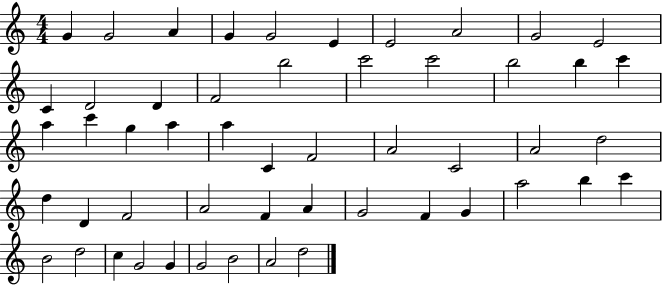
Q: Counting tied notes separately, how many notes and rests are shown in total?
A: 52